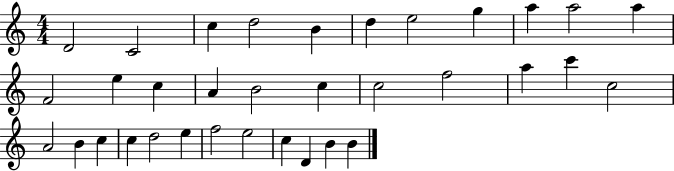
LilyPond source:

{
  \clef treble
  \numericTimeSignature
  \time 4/4
  \key c \major
  d'2 c'2 | c''4 d''2 b'4 | d''4 e''2 g''4 | a''4 a''2 a''4 | \break f'2 e''4 c''4 | a'4 b'2 c''4 | c''2 f''2 | a''4 c'''4 c''2 | \break a'2 b'4 c''4 | c''4 d''2 e''4 | f''2 e''2 | c''4 d'4 b'4 b'4 | \break \bar "|."
}